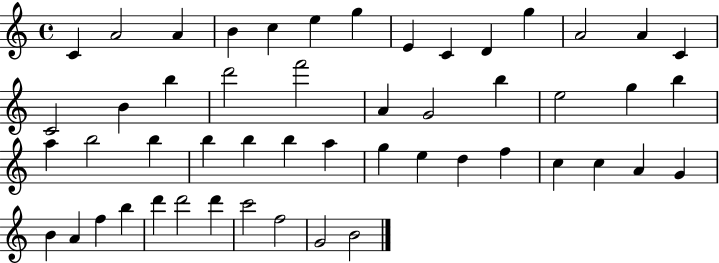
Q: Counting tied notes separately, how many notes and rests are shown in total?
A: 51